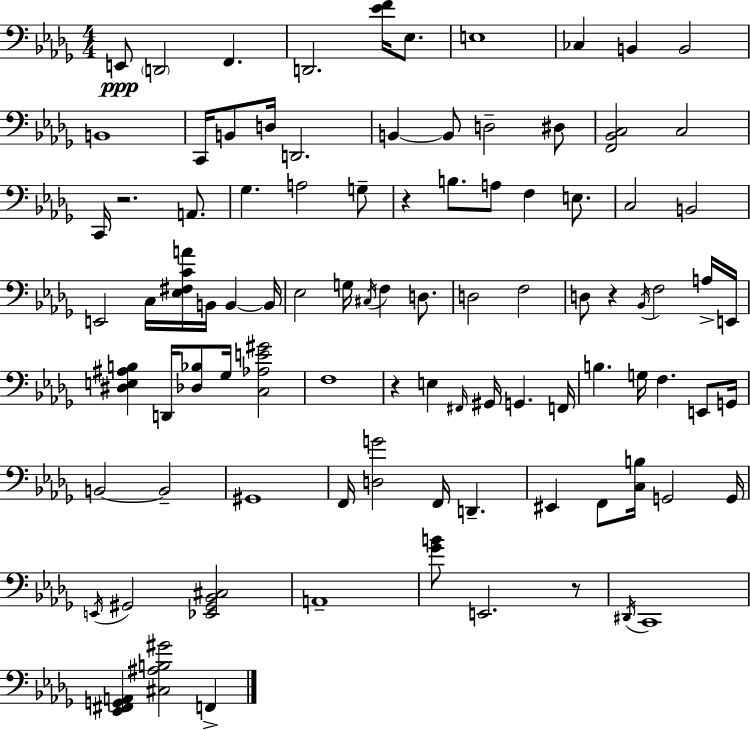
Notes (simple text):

E2/e D2/h F2/q. D2/h. [Eb4,F4]/s Eb3/e. E3/w Cb3/q B2/q B2/h B2/w C2/s B2/e D3/s D2/h. B2/q B2/e D3/h D#3/e [F2,Bb2,C3]/h C3/h C2/s R/h. A2/e. Gb3/q. A3/h G3/e R/q B3/e. A3/e F3/q E3/e. C3/h B2/h E2/h C3/s [Eb3,F#3,C4,A4]/s B2/s B2/q B2/s Eb3/h G3/s {C#3/s} F3/q D3/e. D3/h F3/h D3/e R/q {Bb2/s} F3/h A3/s E2/s [D#3,E3,A#3,B3]/q D2/s [Db3,Bb3]/e Gb3/s [C3,Ab3,E4,G#4]/h F3/w R/q E3/q {F#2/s} G#2/s G2/q. F2/s B3/q. G3/s F3/q. E2/e G2/s B2/h B2/h G#2/w F2/s [D3,G4]/h F2/s D2/q. E#2/q F2/e [C3,B3]/s G2/h G2/s {E2/s} G#2/h [Eb2,G#2,Bb2,C#3]/h A2/w [Gb4,B4]/e E2/h. R/e {D#2/s} C2/w [Eb2,F#2,G2,A2]/q [C#3,A#3,B3,G#4]/h F2/q